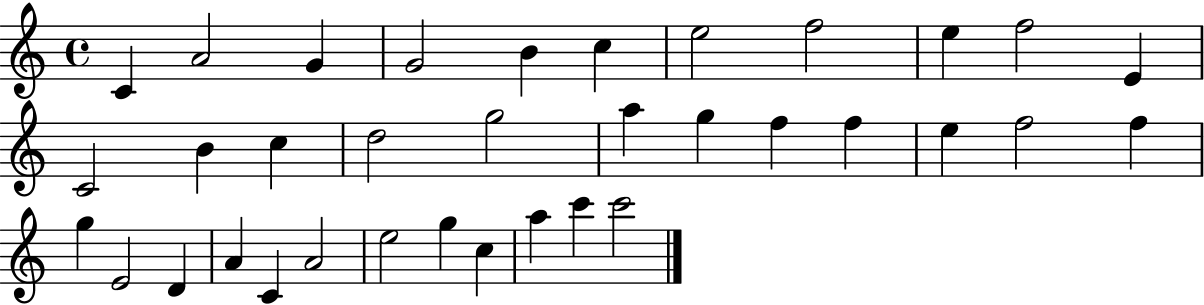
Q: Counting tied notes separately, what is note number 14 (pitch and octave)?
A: C5